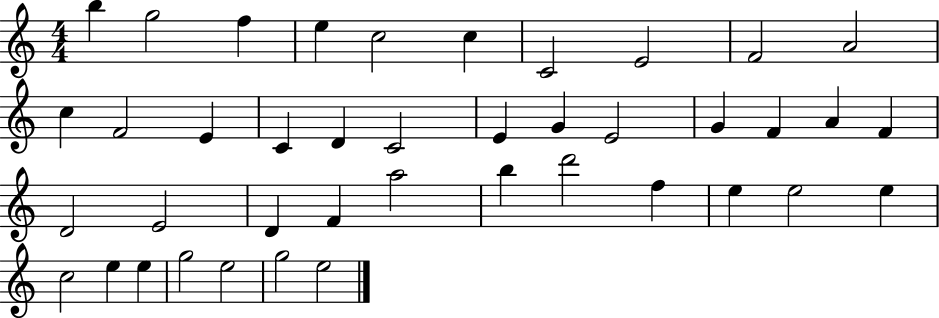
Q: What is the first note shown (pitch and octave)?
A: B5